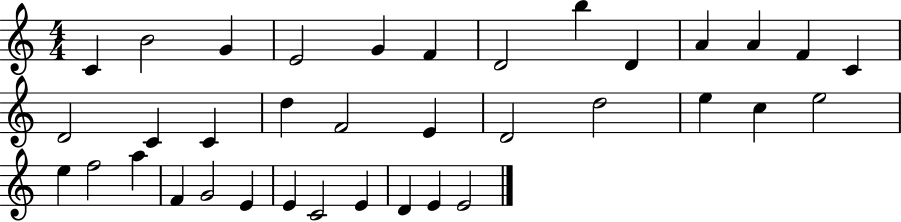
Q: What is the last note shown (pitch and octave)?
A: E4